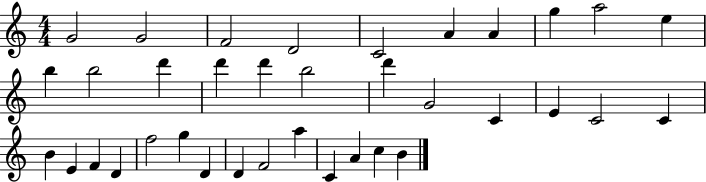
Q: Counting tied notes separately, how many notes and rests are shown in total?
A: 36